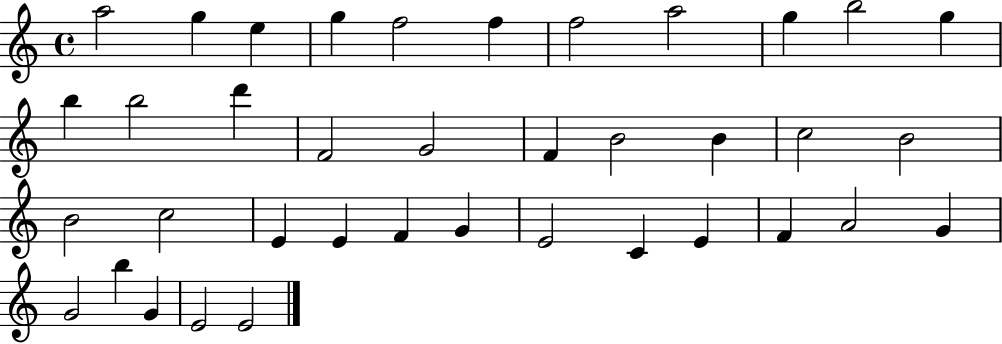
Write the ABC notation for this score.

X:1
T:
M:C
L:1/8
K:C
a4 g2 e2 | g2 f4 f2 | f4 a4 | g2 b4 g2 |
b2 b4 d'2 | F4 G4 | F2 B4 B2 | c4 B4 |
B4 c4 | E2 E2 F2 G2 | E4 C2 E2 | F2 A4 G2 |
G4 b2 G2 | E4 E4 |]